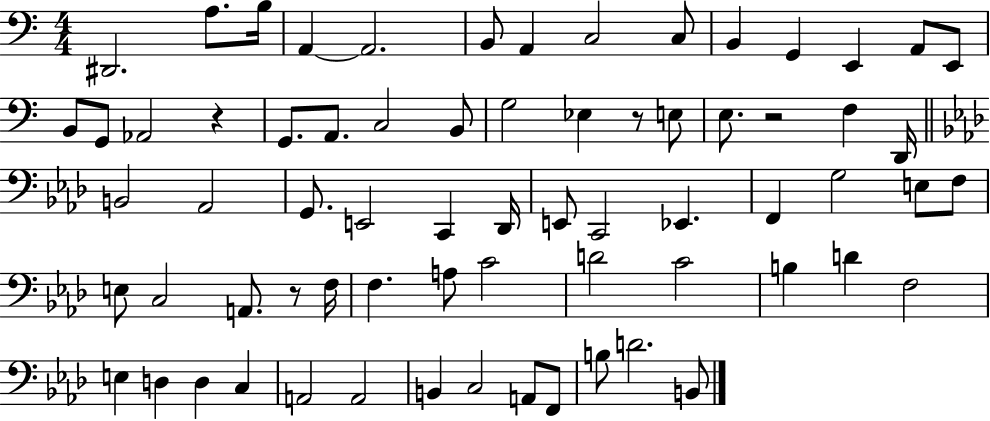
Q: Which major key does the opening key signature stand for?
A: C major